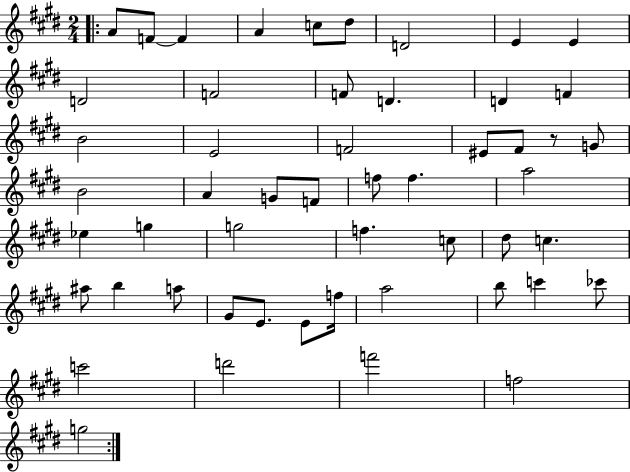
{
  \clef treble
  \numericTimeSignature
  \time 2/4
  \key e \major
  \repeat volta 2 { \bar ".|:" a'8 f'8~ f'4 | a'4 c''8 dis''8 | d'2 | e'4 e'4 | \break d'2 | f'2 | f'8 d'4. | d'4 f'4 | \break b'2 | e'2 | f'2 | eis'8 fis'8 r8 g'8 | \break b'2 | a'4 g'8 f'8 | f''8 f''4. | a''2 | \break ees''4 g''4 | g''2 | f''4. c''8 | dis''8 c''4. | \break ais''8 b''4 a''8 | gis'8 e'8. e'8 f''16 | a''2 | b''8 c'''4 ces'''8 | \break c'''2 | d'''2 | f'''2 | f''2 | \break g''2 | }
}